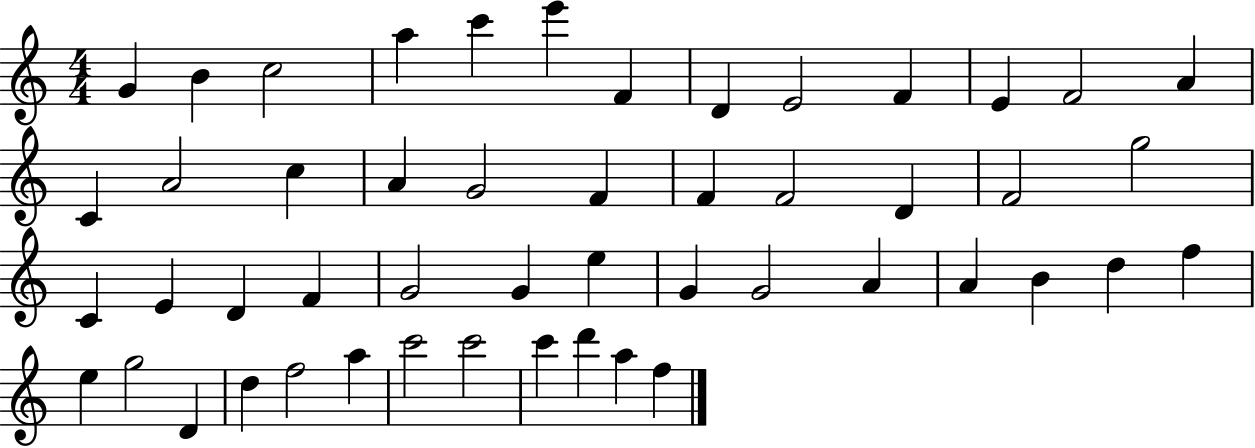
G4/q B4/q C5/h A5/q C6/q E6/q F4/q D4/q E4/h F4/q E4/q F4/h A4/q C4/q A4/h C5/q A4/q G4/h F4/q F4/q F4/h D4/q F4/h G5/h C4/q E4/q D4/q F4/q G4/h G4/q E5/q G4/q G4/h A4/q A4/q B4/q D5/q F5/q E5/q G5/h D4/q D5/q F5/h A5/q C6/h C6/h C6/q D6/q A5/q F5/q